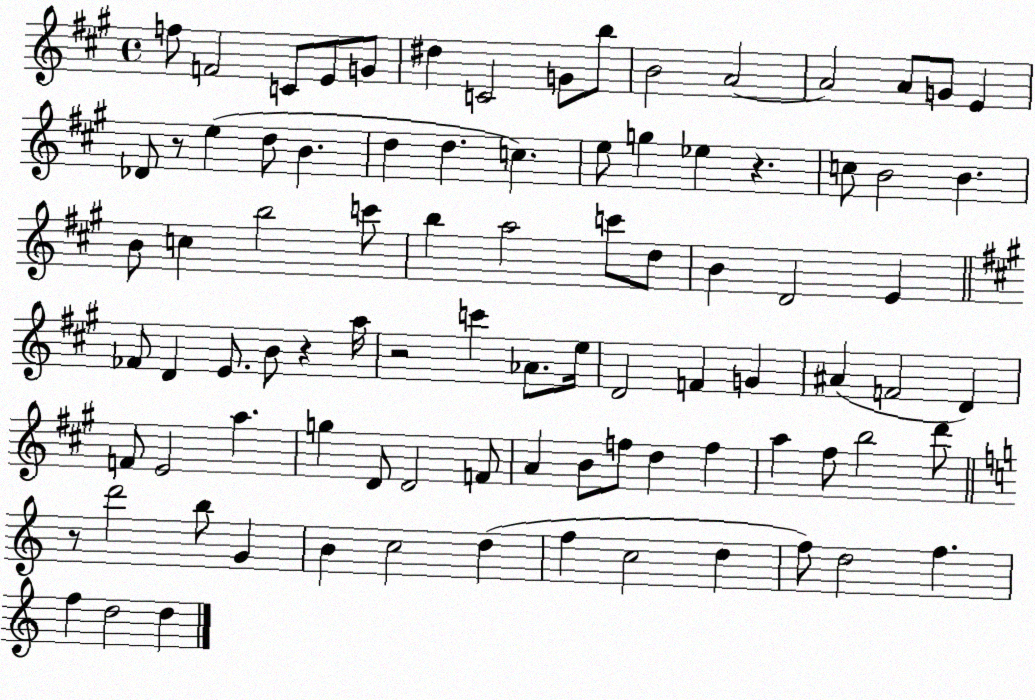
X:1
T:
M:C
L:1/8
K:A
=f =F4 =C E =G | ^d2 =C4 =G b | B4 A4- | A4 A =G E2 |
_D z (e2 =d B3 | d2 d3 =c3) | e =g2 _e2 z3 | =c B4 B3 |
B =c2 b4 =c' | b2 a4 =c' d | B2 D4 E2 ||
K:A
_F D2 E3/2 B z2 a/2 | z4 =c'2 _A3/2 e/2 | D4 =F2 =G2 | (^A2 =F4 D2) |
=F E4 a3 | =g2 D D4 =F | A2 B =f d2 =f2 | a2 f b4 d' ||
K:C
z d'4 b G2 | B2 c4 (d2 | f2 c4 d2 | f) d4 f3 |
f2 d4 d2 |]